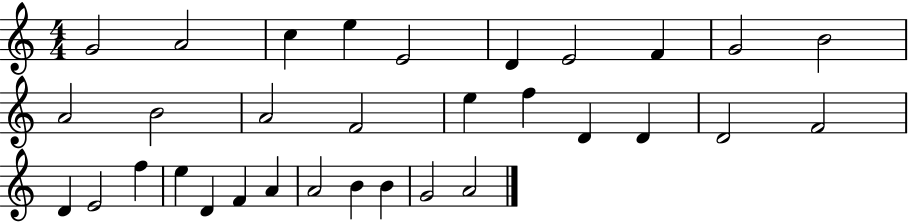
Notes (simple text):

G4/h A4/h C5/q E5/q E4/h D4/q E4/h F4/q G4/h B4/h A4/h B4/h A4/h F4/h E5/q F5/q D4/q D4/q D4/h F4/h D4/q E4/h F5/q E5/q D4/q F4/q A4/q A4/h B4/q B4/q G4/h A4/h